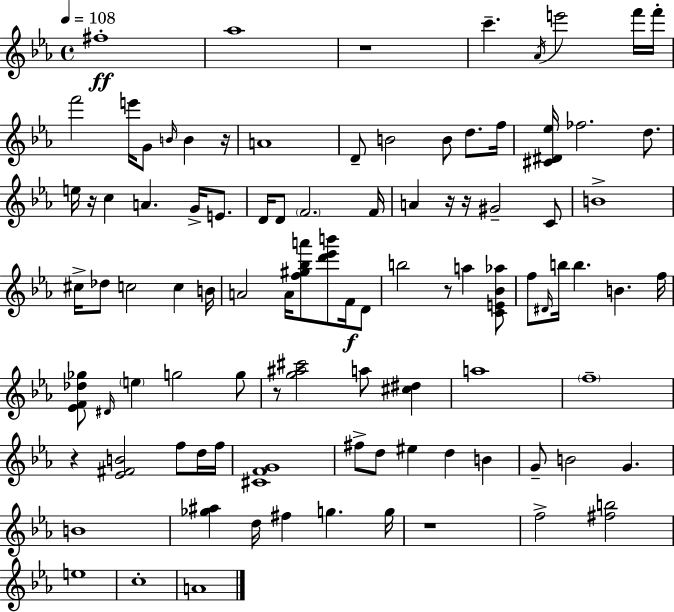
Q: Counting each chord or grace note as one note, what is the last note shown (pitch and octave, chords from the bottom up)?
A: A4